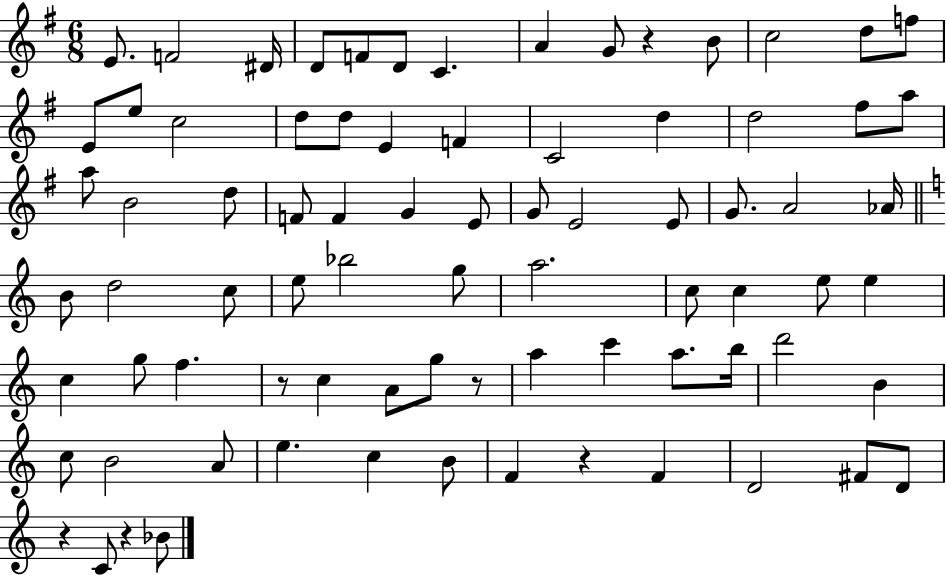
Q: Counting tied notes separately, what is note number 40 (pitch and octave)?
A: D5